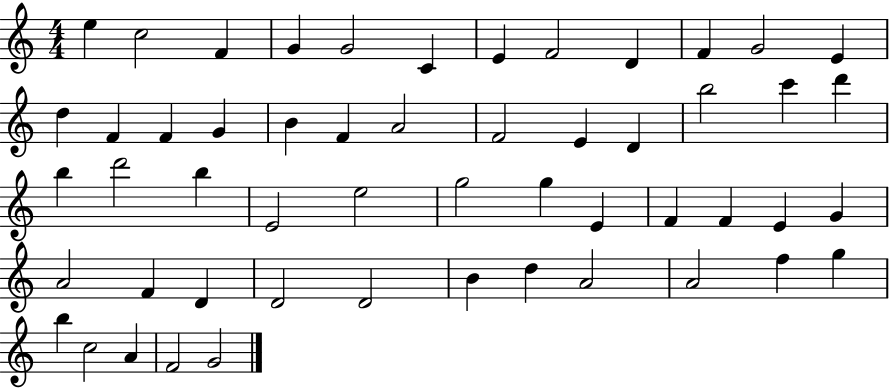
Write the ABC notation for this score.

X:1
T:
M:4/4
L:1/8
K:C
e2 c4 F2 | G2 G4 C2 | E2 F4 D2 | F2 G4 E2 |
d2 F2 F2 G2 | B2 F2 A4 | F4 E2 D2 | b4 c'2 d'2 |
b2 d'4 b2 | E4 e4 | g4 g2 E2 | F2 F2 E2 G2 |
A4 F2 D2 | D4 D4 | B2 d2 A4 | A4 f2 g2 |
b2 c4 A2 | F4 G4 |]